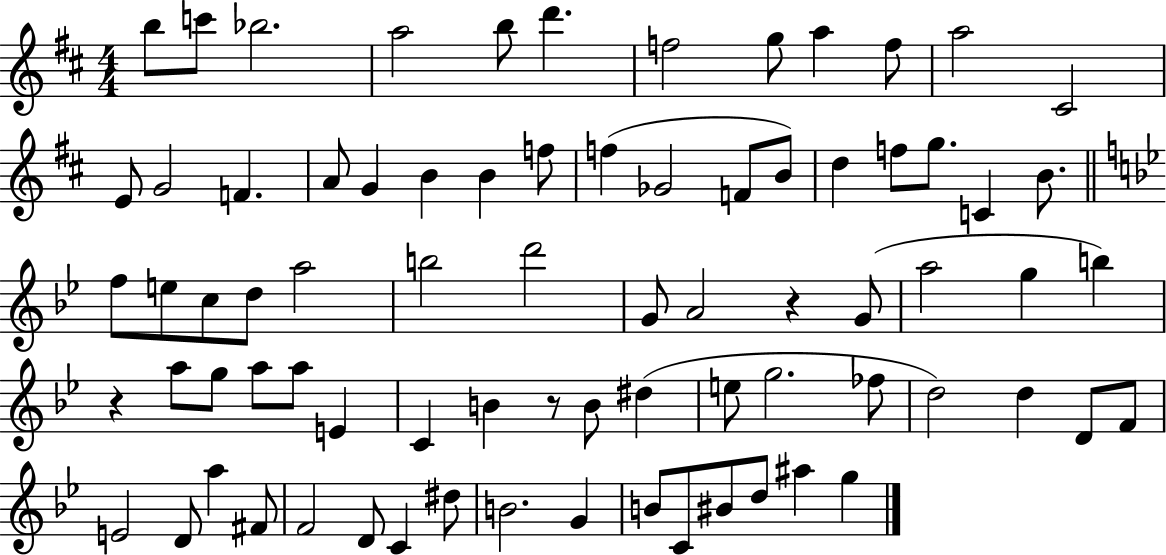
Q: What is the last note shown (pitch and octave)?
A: G5